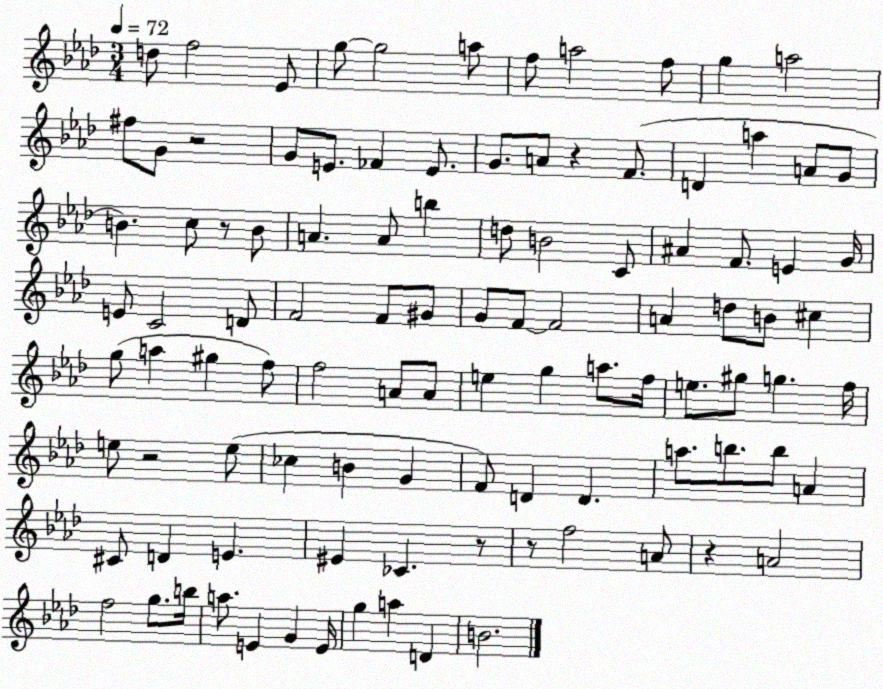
X:1
T:
M:3/4
L:1/8
Q:1/4=72
K:Ab
=d f4 E | g- g4 =a | f =a4 f | g2 =a4 |
^f G z4 | G =E3/2 _F2 =E3/2 | G3/2 =A z2 (F3/2 | =D2 =a2 =A G |
=B3) c z =B | =A3 =A =b2 | =d =B4 C | ^A2 F3/2 =E2 G/2 |
=E C4 =D | F4 F ^G | G F- F4 | =A2 =d =B ^c2 |
(g =a2 ^g2 f) | f4 =A =A | =e2 g2 =a3/2 f/2 | =e3/2 ^g =g3 f/2 |
=e z4 (=e | _c2 =B2 G2 | F) =D2 =D3 | =a3/2 =b3/2 =b =A2 |
^C =D2 =E3 | ^E2 _C3 z | z f4 =A | z2 =A4 |
f4 g3/2 =b/2 | =a3/2 =E2 G2 =E/2 | g2 =a2 =D2 | =B6 |]